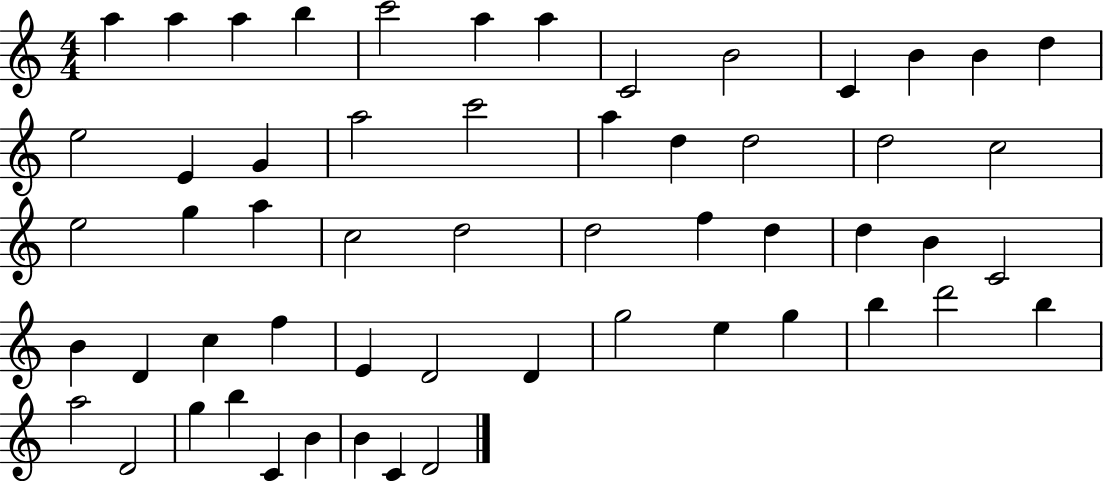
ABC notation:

X:1
T:
M:4/4
L:1/8
K:C
a2 a2 a2 b2 | c'4 a2 a2 | C4 B4 | C2 B2 B2 d2 |
e4 E2 G2 | a4 c'4 | a2 d2 d4 | d4 c4 |
e4 g2 a2 | c4 d4 | d4 f2 d2 | d2 B2 C4 |
B2 D2 c2 f2 | E2 D4 D2 | g4 e2 g2 | b2 d'4 b2 |
a4 D4 | g2 b2 C2 B2 | B2 C2 D4 |]